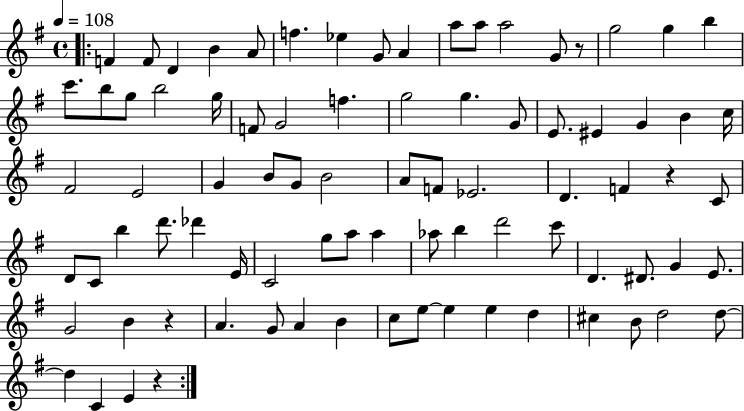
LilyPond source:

{
  \clef treble
  \time 4/4
  \defaultTimeSignature
  \key g \major
  \tempo 4 = 108
  \repeat volta 2 { \bar ".|:" f'4 f'8 d'4 b'4 a'8 | f''4. ees''4 g'8 a'4 | a''8 a''8 a''2 g'8 r8 | g''2 g''4 b''4 | \break c'''8. b''8 g''8 b''2 g''16 | f'8 g'2 f''4. | g''2 g''4. g'8 | e'8. eis'4 g'4 b'4 c''16 | \break fis'2 e'2 | g'4 b'8 g'8 b'2 | a'8 f'8 ees'2. | d'4. f'4 r4 c'8 | \break d'8 c'8 b''4 d'''8. des'''4 e'16 | c'2 g''8 a''8 a''4 | aes''8 b''4 d'''2 c'''8 | d'4. dis'8. g'4 e'8. | \break g'2 b'4 r4 | a'4. g'8 a'4 b'4 | c''8 e''8~ e''4 e''4 d''4 | cis''4 b'8 d''2 d''8~ | \break d''4 c'4 e'4 r4 | }
}